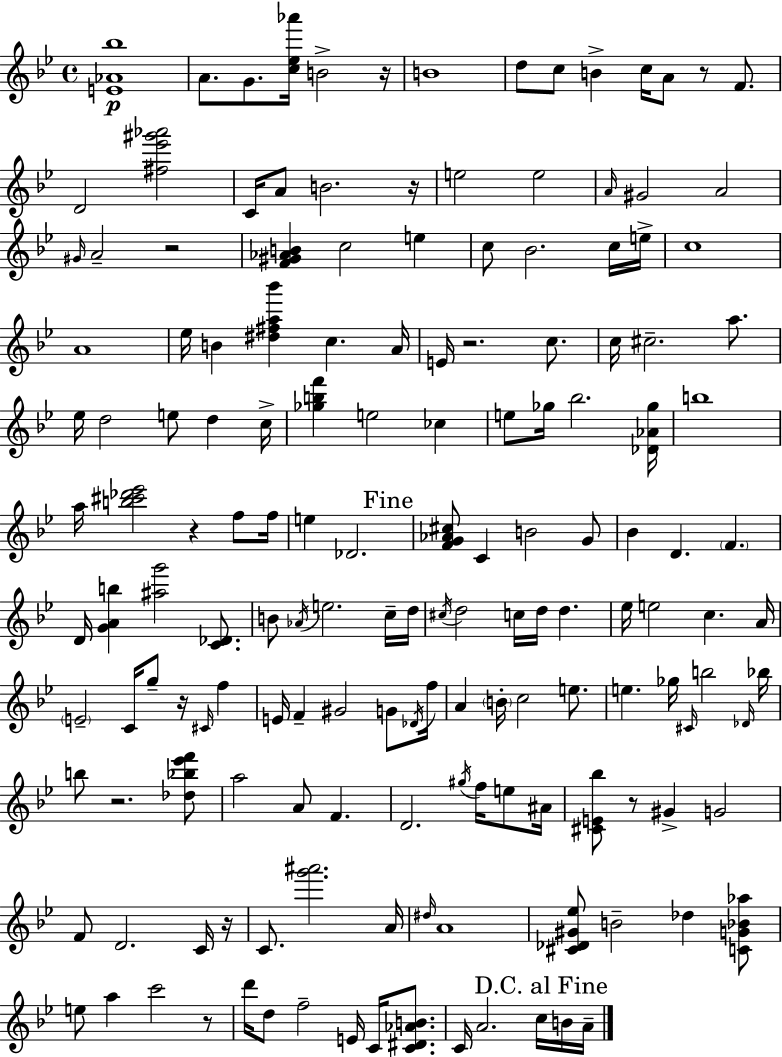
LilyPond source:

{
  \clef treble
  \time 4/4
  \defaultTimeSignature
  \key bes \major
  <e' aes' bes''>1\p | a'8. g'8. <c'' ees'' aes'''>16 b'2-> r16 | b'1 | d''8 c''8 b'4-> c''16 a'8 r8 f'8. | \break d'2 <fis'' ees''' gis''' aes'''>2 | c'16 a'8 b'2. r16 | e''2 e''2 | \grace { a'16 } gis'2 a'2 | \break \grace { gis'16 } a'2-- r2 | <f' gis' aes' b'>4 c''2 e''4 | c''8 bes'2. c''16 e''16-> | c''1 | \break a'1 | ees''16 b'4 <dis'' fis'' a'' bes'''>4 c''4. a'16 | e'16 r2. c''8. | c''16 cis''2.-- a''8. | \break ees''16 d''2 e''8 d''4 c''16-> | <ges'' b'' f'''>4 e''2 ces''4 | e''8 ges''16 bes''2. <des' aes' ges''>16 | b''1 | \break a''16 <b'' cis''' des''' ees'''>2 r4 f''8 f''16 | e''4 des'2. | \once \override Score.RehearsalMark.break-visibility = #begin-of-line-invisible \once \override Score.RehearsalMark.self-alignment-X = #RIGHT \mark "Fine" <f' g' aes' cis''>8 c'4 b'2 g'8 | bes'4 d'4. \parenthesize f'4. | \break d'16 <g' a' b''>4 <ais'' g'''>2 <c' des'>8. | b'8 \acciaccatura { aes'16 } e''2. c''16-- d''16 | \acciaccatura { cis''16 } d''2 c''16 d''16 d''4. | ees''16 e''2 c''4. a'16 | \break \parenthesize e'2-- c'16 g''8-- r16 \grace { cis'16 } f''4 | e'16 f'4-- gis'2 g'8 \acciaccatura { des'16 } f''16 | a'4 \parenthesize b'16-. c''2 e''8. | e''4. ges''16 \grace { cis'16 } b''2 \grace { des'16 } bes''16 | \break b''8 r2. <des'' bes'' ees''' f'''>8 | a''2 a'8 f'4. | d'2. \acciaccatura { gis''16 } f''16 e''8 ais'16 | <cis' e' bes''>8 r8 gis'4-> g'2 | \break f'8 d'2. c'16 r16 | c'8. <g''' ais'''>2. a'16 | \grace { dis''16 } a'1 | <cis' des' gis' ees''>8 b'2-- des''4 <c' g' bes' aes''>8 | \break e''8 a''4 c'''2 r8 | d'''16 d''8 f''2-- e'16 c'16 <c' dis' aes' b'>8. | c'16 a'2. c''16 b'16 a'16-- | \once \override Score.RehearsalMark.break-visibility = #begin-of-line-invisible \once \override Score.RehearsalMark.self-alignment-X = #RIGHT \mark "D.C. al Fine" \bar "|."
}